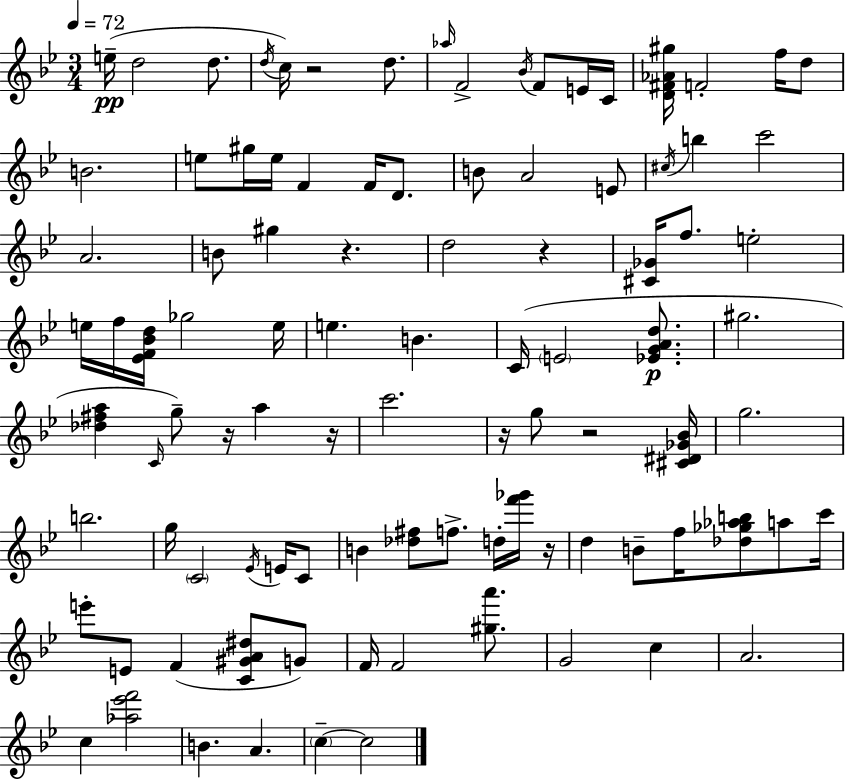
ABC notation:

X:1
T:
M:3/4
L:1/8
Q:1/4=72
K:Bb
(!pp!!tenuto!=e/2 d4 d3/2 | {/d/2} c/2) z4 d3/2 | {_a/2} !accent!F4 {/B/2} F =E/2 C/2 | [D^F_A^g]/2 .=F4 =f/2 d |
=B6 | =e ^g/2 =e/2 F2 F/2 D3/2 | =B A4 =E | {/^c/2} =b2 =c'4 |
A6 | =B ^g2 z3 | d4 z2 | [^C_G]/2 f3/2 .=e4 |
=e/2 f/2 [_EFBd]/2 _g4 =e/2 | =e3 =B3 | (C/2 =E4 !p![_EGAd]3/2 | ^g6 |
[_d^fa]2 {C/2} !tenuto!g) z/2 a2 z/2 | c'6 | z/2 g z4 [^C^D_GB]/2 | g6 |
=b6 | g/2 C4 {/E/2} =E/2 C | =B2 [_d^f] !accent!=f3/2 .=d/2 [=f'_g']/2 z/2 | d2 !tenuto!=B f/2 [_d_g_a=b] =a c'/2 |
.=e' =E (F2 [C^GA^d] =G) | F/2 F4 [^ga']3/2 | G4 c2 | A6 |
c2 [_ae'f']4 | =B3 A3 | !tenuto!c2- c4 |]